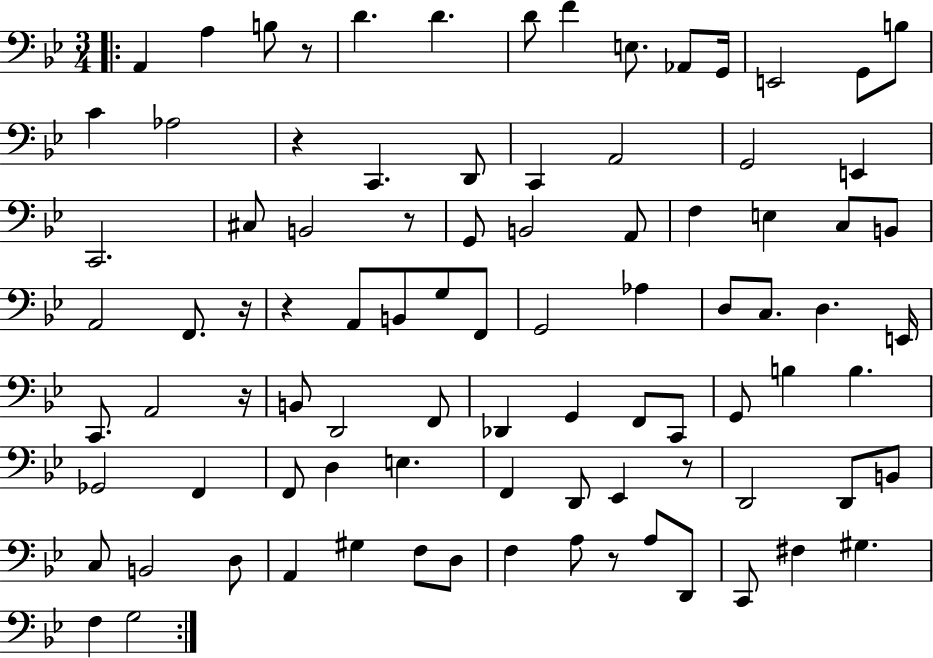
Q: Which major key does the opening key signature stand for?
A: Bb major